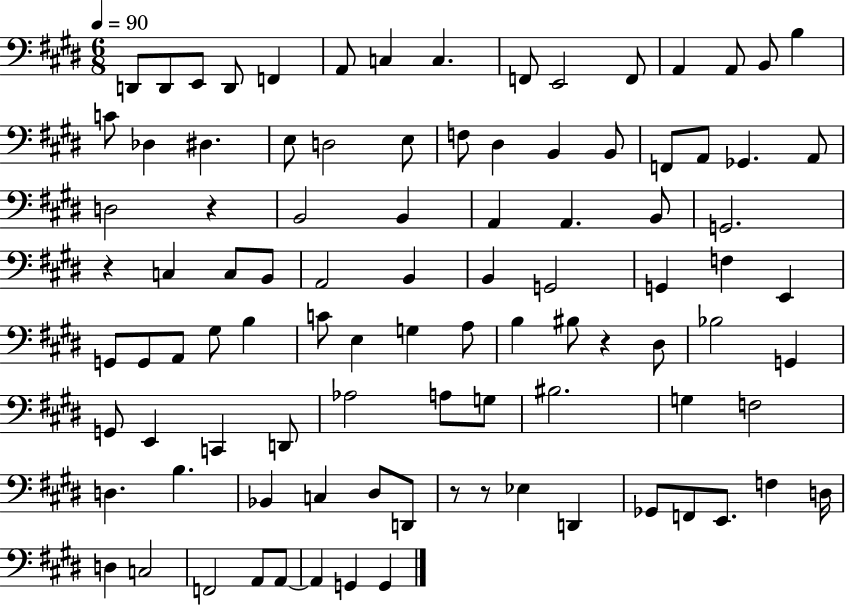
D2/e D2/e E2/e D2/e F2/q A2/e C3/q C3/q. F2/e E2/h F2/e A2/q A2/e B2/e B3/q C4/e Db3/q D#3/q. E3/e D3/h E3/e F3/e D#3/q B2/q B2/e F2/e A2/e Gb2/q. A2/e D3/h R/q B2/h B2/q A2/q A2/q. B2/e G2/h. R/q C3/q C3/e B2/e A2/h B2/q B2/q G2/h G2/q F3/q E2/q G2/e G2/e A2/e G#3/e B3/q C4/e E3/q G3/q A3/e B3/q B#3/e R/q D#3/e Bb3/h G2/q G2/e E2/q C2/q D2/e Ab3/h A3/e G3/e B#3/h. G3/q F3/h D3/q. B3/q. Bb2/q C3/q D#3/e D2/e R/e R/e Eb3/q D2/q Gb2/e F2/e E2/e. F3/q D3/s D3/q C3/h F2/h A2/e A2/e A2/q G2/q G2/q